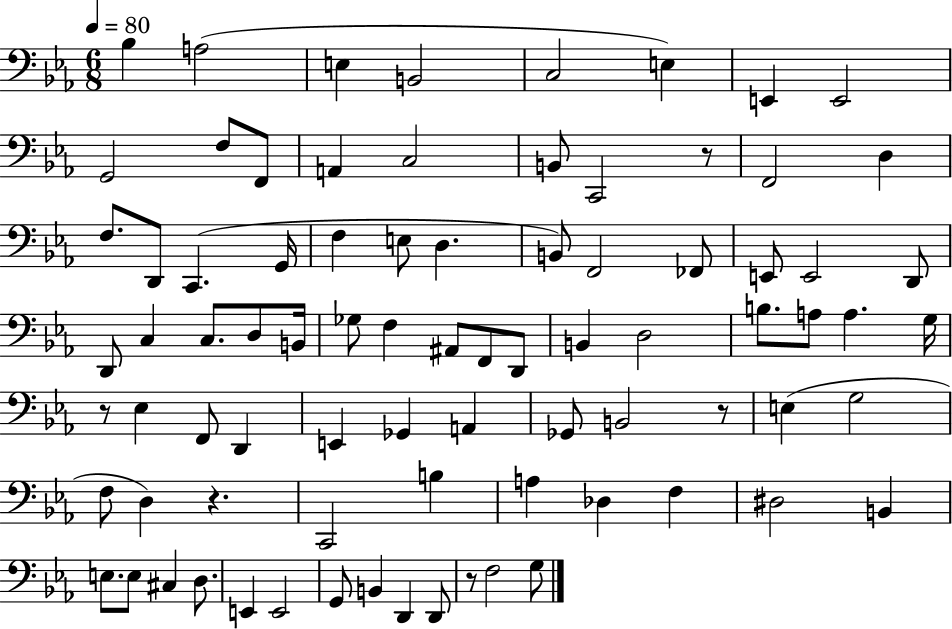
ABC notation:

X:1
T:
M:6/8
L:1/8
Q:1/4=80
K:Eb clef=bass
B,2 (=A,4 | =E,2 =B,,4 | C,4 =E,2) | =E,,2 =E,,4 |
G,,4 F, F,, | =A,,2 C,4 | =B,, C,,4 z | F,,4 D,2 |
F,3/2 D,, (C,,3 G,,/2 | F,2 =E, D,3 | =B,,) F,,4 _F,, | =E,, =E,,4 D,, |
D,, C,2 C,3/2 D, =B,,/2 | _G, F,2 ^A,, F,, D,, | =B,,2 D,4 | =B,3/2 =A, =A,3 G,/2 |
z E,2 F,, D,,2 | =E,,2 _G,,2 =A,,2 | _G,, =B,,4 z | (=E,2 G,4 |
F, D,2) z3 | C,,4 =B,2 | =A,2 _D,2 F,2 | ^D,4 =B,,2 |
=E,3/2 =E, ^C,2 D,3/2 | =E,,2 =E,,4 | G,, =B,,2 D,,2 D,, | z F,4 G, |]